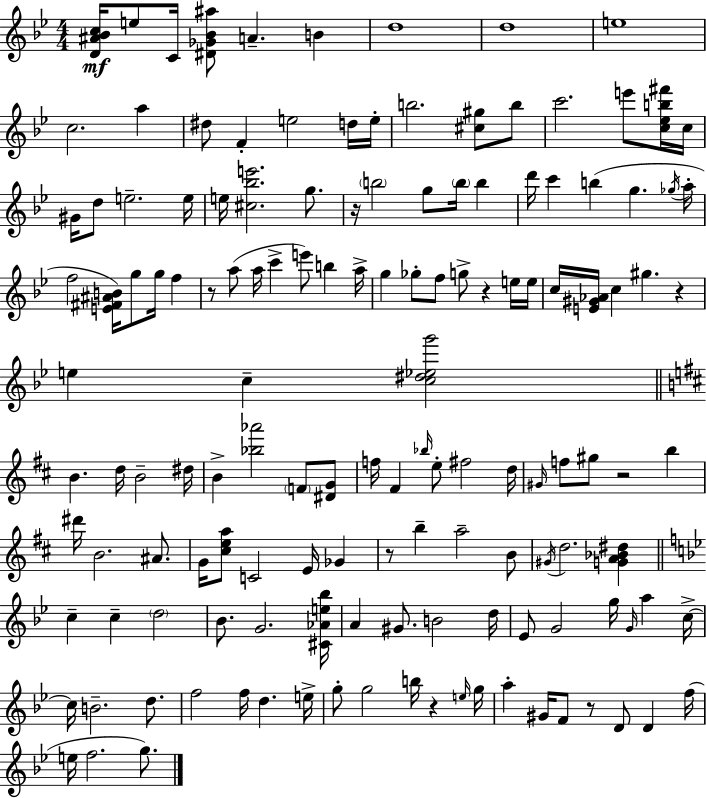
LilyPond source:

{
  \clef treble
  \numericTimeSignature
  \time 4/4
  \key bes \major
  <d' ais' bes' c''>16\mf e''8 c'16 <dis' ges' bes' ais''>8 a'4.-- b'4 | d''1 | d''1 | e''1 | \break c''2. a''4 | dis''8 f'4-. e''2 d''16 e''16-. | b''2. <cis'' gis''>8 b''8 | c'''2. e'''8 <c'' ees'' b'' fis'''>16 c''16 | \break gis'16 d''8 e''2.-- e''16 | e''16 <cis'' bes'' e'''>2. g''8. | r16 \parenthesize b''2 g''8 \parenthesize b''16 b''4 | d'''16 c'''4 b''4( g''4. \acciaccatura { ges''16 } a''16-. | \break f''2 <e' fis' ais' b'>16) g''8 g''16 f''4 | r8 a''8( a''16 c'''4-> e'''8) b''4 a''16-> | g''4 ges''8-. f''8 g''8-> r4 e''16 e''16 | c''16 <e' gis' aes'>16 c''4 gis''4. r4 | \break e''4 c''4-- <c'' dis'' ees'' g'''>2 | \bar "||" \break \key b \minor b'4. d''16 b'2-- dis''16 | b'4-> <bes'' aes'''>2 \parenthesize f'8 <dis' g'>8 | f''16 fis'4 \grace { bes''16 } e''8-. fis''2 d''16 | \grace { gis'16 } f''8 gis''8 r2 b''4 | \break dis'''16 b'2. ais'8. | g'16 <cis'' e'' a''>8 c'2 e'16 ges'4 | r8 b''4-- a''2-- b'8 | \acciaccatura { gis'16 } d''2. <g' a' bes' dis''>4 | \break \bar "||" \break \key bes \major c''4-- c''4-- \parenthesize d''2 | bes'8. g'2. <cis' aes' e'' bes''>16 | a'4 gis'8. b'2 d''16 | ees'8 g'2 g''16 \grace { g'16 } a''4 c''16->~ | \break c''16 b'2.-- d''8. | f''2 f''16 d''4. e''16-> | g''8-. g''2 b''16 r4 \grace { e''16 } g''16 | a''4-. gis'16 f'8 r8 d'8 d'4 f''16( | \break e''16 f''2. g''8.) | \bar "|."
}